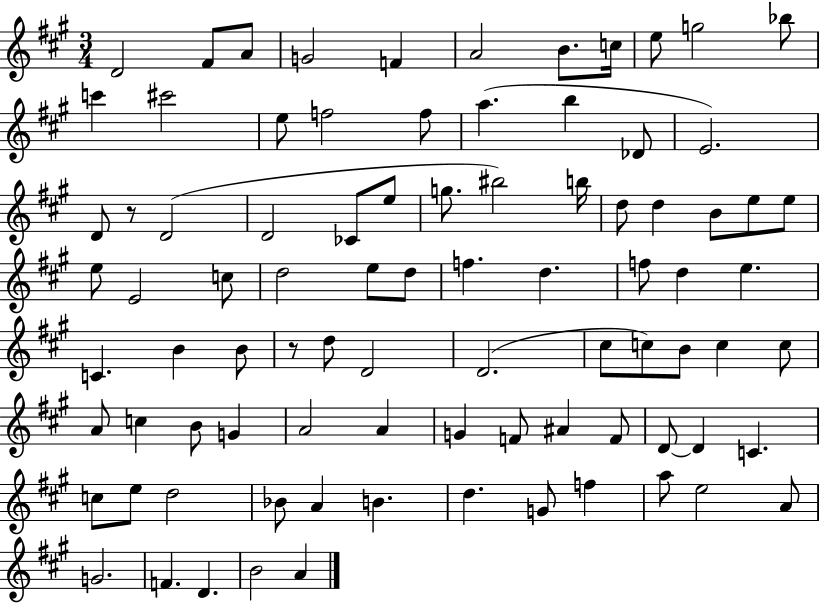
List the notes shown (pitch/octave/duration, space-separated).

D4/h F#4/e A4/e G4/h F4/q A4/h B4/e. C5/s E5/e G5/h Bb5/e C6/q C#6/h E5/e F5/h F5/e A5/q. B5/q Db4/e E4/h. D4/e R/e D4/h D4/h Cb4/e E5/e G5/e. B#5/h B5/s D5/e D5/q B4/e E5/e E5/e E5/e E4/h C5/e D5/h E5/e D5/e F5/q. D5/q. F5/e D5/q E5/q. C4/q. B4/q B4/e R/e D5/e D4/h D4/h. C#5/e C5/e B4/e C5/q C5/e A4/e C5/q B4/e G4/q A4/h A4/q G4/q F4/e A#4/q F4/e D4/e D4/q C4/q. C5/e E5/e D5/h Bb4/e A4/q B4/q. D5/q. G4/e F5/q A5/e E5/h A4/e G4/h. F4/q. D4/q. B4/h A4/q